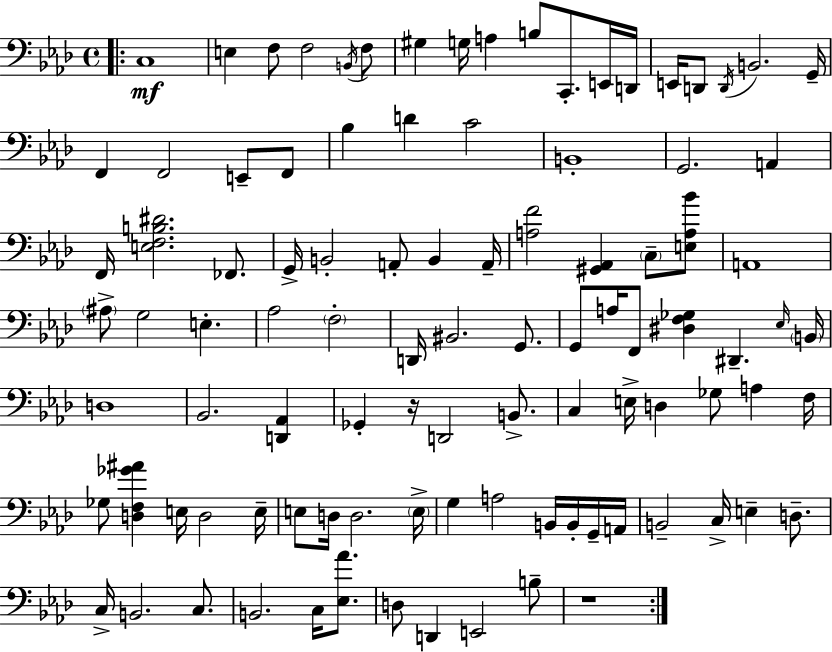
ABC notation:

X:1
T:
M:C
L:1/8
K:Fm clef=bass
|: !mf!C,8 | =E,2 F, F,4 {/=B,,/2} F, | ^G,2 =G,/2 =A,2 =B, .C,,3/2 =E,,/2 =D,,/2 | =E,,/2 =D,, {/=D,,/2} =B,,6 !tenuto!G,,/2 |
F,,2 F,,4 !tenuto!=E,, F,, | B,2 =D2 C4 | .=B,,8 | G,,6 =A,,2 |
F,,/2 [=E,F,=B,^D]6 _F,,3/2 | !accent!G,,/2 .=B,,4 .=A,, =B,,2 !tenuto!=A,,/2 | [=A,F]4 [^G,,_A,,]2 !tenuto!C, [=E,=A,B] | =A,,8 |
!accent!^A, G,4 .=E,3 | A,4 .F,4 | =D,,/2 ^B,,6 G,,3/2 | G,, =A,/2 F,, [^D,F,_G,]2 !tenuto!^D,,3 {E,/2} =B,,/2 |
=D,8 | B,,6 [=D,,A,,]2 | ._G,,2 z/2 =D,,4 !accent!=B,,3/2 | C,2 !accent!=E,/2 =D,2 _G, =A,2 F,/2 |
_G, [=D,F,_G^A]2 =E,/2 =D,4 !tenuto!=E,/2 | =E, =D,/2 =D,6 !accent!=E,/2 | G,2 =A,4 =B,,/2 .=B,,/2 !tenuto!G,,/2 =A,,/2 | !tenuto!=B,,4 !accent!C,/2 !tenuto!=E,2 !tenuto!=D,3/2 |
!accent!C,/2 =B,,6 C,3/2 | =B,,6 C,/2 [E,A]3/2 | =D, =D,,2 =E,,4 !tenuto!=B, | z8 :|